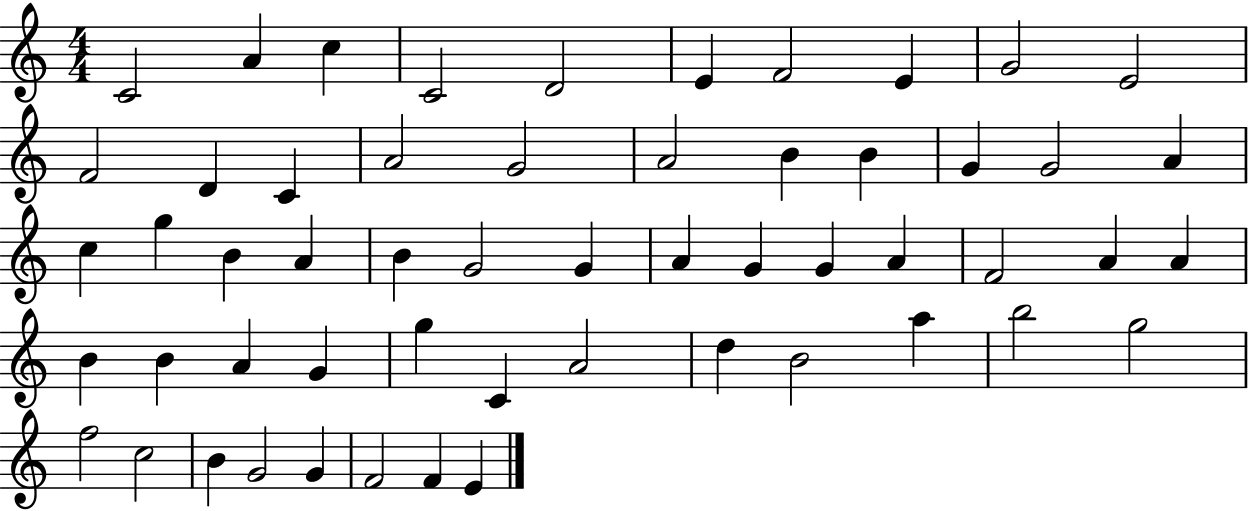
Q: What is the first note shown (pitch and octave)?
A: C4